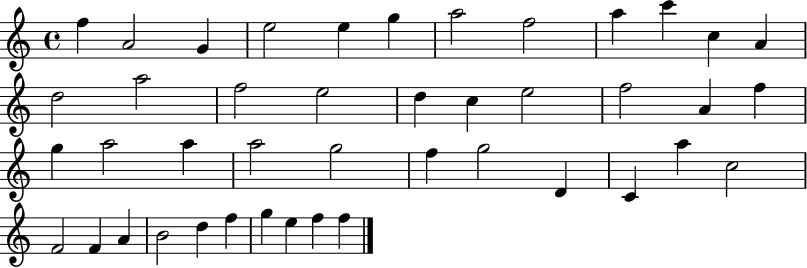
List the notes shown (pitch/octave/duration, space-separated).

F5/q A4/h G4/q E5/h E5/q G5/q A5/h F5/h A5/q C6/q C5/q A4/q D5/h A5/h F5/h E5/h D5/q C5/q E5/h F5/h A4/q F5/q G5/q A5/h A5/q A5/h G5/h F5/q G5/h D4/q C4/q A5/q C5/h F4/h F4/q A4/q B4/h D5/q F5/q G5/q E5/q F5/q F5/q